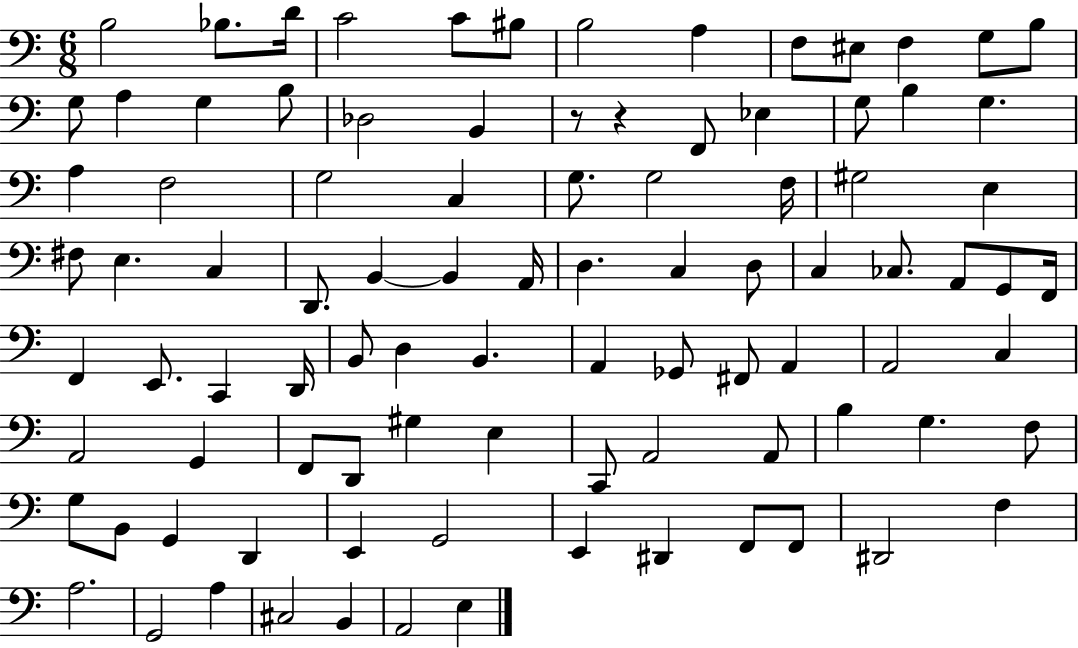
{
  \clef bass
  \numericTimeSignature
  \time 6/8
  \key c \major
  b2 bes8. d'16 | c'2 c'8 bis8 | b2 a4 | f8 eis8 f4 g8 b8 | \break g8 a4 g4 b8 | des2 b,4 | r8 r4 f,8 ees4 | g8 b4 g4. | \break a4 f2 | g2 c4 | g8. g2 f16 | gis2 e4 | \break fis8 e4. c4 | d,8. b,4~ b,4 a,16 | d4. c4 d8 | c4 ces8. a,8 g,8 f,16 | \break f,4 e,8. c,4 d,16 | b,8 d4 b,4. | a,4 ges,8 fis,8 a,4 | a,2 c4 | \break a,2 g,4 | f,8 d,8 gis4 e4 | c,8 a,2 a,8 | b4 g4. f8 | \break g8 b,8 g,4 d,4 | e,4 g,2 | e,4 dis,4 f,8 f,8 | dis,2 f4 | \break a2. | g,2 a4 | cis2 b,4 | a,2 e4 | \break \bar "|."
}